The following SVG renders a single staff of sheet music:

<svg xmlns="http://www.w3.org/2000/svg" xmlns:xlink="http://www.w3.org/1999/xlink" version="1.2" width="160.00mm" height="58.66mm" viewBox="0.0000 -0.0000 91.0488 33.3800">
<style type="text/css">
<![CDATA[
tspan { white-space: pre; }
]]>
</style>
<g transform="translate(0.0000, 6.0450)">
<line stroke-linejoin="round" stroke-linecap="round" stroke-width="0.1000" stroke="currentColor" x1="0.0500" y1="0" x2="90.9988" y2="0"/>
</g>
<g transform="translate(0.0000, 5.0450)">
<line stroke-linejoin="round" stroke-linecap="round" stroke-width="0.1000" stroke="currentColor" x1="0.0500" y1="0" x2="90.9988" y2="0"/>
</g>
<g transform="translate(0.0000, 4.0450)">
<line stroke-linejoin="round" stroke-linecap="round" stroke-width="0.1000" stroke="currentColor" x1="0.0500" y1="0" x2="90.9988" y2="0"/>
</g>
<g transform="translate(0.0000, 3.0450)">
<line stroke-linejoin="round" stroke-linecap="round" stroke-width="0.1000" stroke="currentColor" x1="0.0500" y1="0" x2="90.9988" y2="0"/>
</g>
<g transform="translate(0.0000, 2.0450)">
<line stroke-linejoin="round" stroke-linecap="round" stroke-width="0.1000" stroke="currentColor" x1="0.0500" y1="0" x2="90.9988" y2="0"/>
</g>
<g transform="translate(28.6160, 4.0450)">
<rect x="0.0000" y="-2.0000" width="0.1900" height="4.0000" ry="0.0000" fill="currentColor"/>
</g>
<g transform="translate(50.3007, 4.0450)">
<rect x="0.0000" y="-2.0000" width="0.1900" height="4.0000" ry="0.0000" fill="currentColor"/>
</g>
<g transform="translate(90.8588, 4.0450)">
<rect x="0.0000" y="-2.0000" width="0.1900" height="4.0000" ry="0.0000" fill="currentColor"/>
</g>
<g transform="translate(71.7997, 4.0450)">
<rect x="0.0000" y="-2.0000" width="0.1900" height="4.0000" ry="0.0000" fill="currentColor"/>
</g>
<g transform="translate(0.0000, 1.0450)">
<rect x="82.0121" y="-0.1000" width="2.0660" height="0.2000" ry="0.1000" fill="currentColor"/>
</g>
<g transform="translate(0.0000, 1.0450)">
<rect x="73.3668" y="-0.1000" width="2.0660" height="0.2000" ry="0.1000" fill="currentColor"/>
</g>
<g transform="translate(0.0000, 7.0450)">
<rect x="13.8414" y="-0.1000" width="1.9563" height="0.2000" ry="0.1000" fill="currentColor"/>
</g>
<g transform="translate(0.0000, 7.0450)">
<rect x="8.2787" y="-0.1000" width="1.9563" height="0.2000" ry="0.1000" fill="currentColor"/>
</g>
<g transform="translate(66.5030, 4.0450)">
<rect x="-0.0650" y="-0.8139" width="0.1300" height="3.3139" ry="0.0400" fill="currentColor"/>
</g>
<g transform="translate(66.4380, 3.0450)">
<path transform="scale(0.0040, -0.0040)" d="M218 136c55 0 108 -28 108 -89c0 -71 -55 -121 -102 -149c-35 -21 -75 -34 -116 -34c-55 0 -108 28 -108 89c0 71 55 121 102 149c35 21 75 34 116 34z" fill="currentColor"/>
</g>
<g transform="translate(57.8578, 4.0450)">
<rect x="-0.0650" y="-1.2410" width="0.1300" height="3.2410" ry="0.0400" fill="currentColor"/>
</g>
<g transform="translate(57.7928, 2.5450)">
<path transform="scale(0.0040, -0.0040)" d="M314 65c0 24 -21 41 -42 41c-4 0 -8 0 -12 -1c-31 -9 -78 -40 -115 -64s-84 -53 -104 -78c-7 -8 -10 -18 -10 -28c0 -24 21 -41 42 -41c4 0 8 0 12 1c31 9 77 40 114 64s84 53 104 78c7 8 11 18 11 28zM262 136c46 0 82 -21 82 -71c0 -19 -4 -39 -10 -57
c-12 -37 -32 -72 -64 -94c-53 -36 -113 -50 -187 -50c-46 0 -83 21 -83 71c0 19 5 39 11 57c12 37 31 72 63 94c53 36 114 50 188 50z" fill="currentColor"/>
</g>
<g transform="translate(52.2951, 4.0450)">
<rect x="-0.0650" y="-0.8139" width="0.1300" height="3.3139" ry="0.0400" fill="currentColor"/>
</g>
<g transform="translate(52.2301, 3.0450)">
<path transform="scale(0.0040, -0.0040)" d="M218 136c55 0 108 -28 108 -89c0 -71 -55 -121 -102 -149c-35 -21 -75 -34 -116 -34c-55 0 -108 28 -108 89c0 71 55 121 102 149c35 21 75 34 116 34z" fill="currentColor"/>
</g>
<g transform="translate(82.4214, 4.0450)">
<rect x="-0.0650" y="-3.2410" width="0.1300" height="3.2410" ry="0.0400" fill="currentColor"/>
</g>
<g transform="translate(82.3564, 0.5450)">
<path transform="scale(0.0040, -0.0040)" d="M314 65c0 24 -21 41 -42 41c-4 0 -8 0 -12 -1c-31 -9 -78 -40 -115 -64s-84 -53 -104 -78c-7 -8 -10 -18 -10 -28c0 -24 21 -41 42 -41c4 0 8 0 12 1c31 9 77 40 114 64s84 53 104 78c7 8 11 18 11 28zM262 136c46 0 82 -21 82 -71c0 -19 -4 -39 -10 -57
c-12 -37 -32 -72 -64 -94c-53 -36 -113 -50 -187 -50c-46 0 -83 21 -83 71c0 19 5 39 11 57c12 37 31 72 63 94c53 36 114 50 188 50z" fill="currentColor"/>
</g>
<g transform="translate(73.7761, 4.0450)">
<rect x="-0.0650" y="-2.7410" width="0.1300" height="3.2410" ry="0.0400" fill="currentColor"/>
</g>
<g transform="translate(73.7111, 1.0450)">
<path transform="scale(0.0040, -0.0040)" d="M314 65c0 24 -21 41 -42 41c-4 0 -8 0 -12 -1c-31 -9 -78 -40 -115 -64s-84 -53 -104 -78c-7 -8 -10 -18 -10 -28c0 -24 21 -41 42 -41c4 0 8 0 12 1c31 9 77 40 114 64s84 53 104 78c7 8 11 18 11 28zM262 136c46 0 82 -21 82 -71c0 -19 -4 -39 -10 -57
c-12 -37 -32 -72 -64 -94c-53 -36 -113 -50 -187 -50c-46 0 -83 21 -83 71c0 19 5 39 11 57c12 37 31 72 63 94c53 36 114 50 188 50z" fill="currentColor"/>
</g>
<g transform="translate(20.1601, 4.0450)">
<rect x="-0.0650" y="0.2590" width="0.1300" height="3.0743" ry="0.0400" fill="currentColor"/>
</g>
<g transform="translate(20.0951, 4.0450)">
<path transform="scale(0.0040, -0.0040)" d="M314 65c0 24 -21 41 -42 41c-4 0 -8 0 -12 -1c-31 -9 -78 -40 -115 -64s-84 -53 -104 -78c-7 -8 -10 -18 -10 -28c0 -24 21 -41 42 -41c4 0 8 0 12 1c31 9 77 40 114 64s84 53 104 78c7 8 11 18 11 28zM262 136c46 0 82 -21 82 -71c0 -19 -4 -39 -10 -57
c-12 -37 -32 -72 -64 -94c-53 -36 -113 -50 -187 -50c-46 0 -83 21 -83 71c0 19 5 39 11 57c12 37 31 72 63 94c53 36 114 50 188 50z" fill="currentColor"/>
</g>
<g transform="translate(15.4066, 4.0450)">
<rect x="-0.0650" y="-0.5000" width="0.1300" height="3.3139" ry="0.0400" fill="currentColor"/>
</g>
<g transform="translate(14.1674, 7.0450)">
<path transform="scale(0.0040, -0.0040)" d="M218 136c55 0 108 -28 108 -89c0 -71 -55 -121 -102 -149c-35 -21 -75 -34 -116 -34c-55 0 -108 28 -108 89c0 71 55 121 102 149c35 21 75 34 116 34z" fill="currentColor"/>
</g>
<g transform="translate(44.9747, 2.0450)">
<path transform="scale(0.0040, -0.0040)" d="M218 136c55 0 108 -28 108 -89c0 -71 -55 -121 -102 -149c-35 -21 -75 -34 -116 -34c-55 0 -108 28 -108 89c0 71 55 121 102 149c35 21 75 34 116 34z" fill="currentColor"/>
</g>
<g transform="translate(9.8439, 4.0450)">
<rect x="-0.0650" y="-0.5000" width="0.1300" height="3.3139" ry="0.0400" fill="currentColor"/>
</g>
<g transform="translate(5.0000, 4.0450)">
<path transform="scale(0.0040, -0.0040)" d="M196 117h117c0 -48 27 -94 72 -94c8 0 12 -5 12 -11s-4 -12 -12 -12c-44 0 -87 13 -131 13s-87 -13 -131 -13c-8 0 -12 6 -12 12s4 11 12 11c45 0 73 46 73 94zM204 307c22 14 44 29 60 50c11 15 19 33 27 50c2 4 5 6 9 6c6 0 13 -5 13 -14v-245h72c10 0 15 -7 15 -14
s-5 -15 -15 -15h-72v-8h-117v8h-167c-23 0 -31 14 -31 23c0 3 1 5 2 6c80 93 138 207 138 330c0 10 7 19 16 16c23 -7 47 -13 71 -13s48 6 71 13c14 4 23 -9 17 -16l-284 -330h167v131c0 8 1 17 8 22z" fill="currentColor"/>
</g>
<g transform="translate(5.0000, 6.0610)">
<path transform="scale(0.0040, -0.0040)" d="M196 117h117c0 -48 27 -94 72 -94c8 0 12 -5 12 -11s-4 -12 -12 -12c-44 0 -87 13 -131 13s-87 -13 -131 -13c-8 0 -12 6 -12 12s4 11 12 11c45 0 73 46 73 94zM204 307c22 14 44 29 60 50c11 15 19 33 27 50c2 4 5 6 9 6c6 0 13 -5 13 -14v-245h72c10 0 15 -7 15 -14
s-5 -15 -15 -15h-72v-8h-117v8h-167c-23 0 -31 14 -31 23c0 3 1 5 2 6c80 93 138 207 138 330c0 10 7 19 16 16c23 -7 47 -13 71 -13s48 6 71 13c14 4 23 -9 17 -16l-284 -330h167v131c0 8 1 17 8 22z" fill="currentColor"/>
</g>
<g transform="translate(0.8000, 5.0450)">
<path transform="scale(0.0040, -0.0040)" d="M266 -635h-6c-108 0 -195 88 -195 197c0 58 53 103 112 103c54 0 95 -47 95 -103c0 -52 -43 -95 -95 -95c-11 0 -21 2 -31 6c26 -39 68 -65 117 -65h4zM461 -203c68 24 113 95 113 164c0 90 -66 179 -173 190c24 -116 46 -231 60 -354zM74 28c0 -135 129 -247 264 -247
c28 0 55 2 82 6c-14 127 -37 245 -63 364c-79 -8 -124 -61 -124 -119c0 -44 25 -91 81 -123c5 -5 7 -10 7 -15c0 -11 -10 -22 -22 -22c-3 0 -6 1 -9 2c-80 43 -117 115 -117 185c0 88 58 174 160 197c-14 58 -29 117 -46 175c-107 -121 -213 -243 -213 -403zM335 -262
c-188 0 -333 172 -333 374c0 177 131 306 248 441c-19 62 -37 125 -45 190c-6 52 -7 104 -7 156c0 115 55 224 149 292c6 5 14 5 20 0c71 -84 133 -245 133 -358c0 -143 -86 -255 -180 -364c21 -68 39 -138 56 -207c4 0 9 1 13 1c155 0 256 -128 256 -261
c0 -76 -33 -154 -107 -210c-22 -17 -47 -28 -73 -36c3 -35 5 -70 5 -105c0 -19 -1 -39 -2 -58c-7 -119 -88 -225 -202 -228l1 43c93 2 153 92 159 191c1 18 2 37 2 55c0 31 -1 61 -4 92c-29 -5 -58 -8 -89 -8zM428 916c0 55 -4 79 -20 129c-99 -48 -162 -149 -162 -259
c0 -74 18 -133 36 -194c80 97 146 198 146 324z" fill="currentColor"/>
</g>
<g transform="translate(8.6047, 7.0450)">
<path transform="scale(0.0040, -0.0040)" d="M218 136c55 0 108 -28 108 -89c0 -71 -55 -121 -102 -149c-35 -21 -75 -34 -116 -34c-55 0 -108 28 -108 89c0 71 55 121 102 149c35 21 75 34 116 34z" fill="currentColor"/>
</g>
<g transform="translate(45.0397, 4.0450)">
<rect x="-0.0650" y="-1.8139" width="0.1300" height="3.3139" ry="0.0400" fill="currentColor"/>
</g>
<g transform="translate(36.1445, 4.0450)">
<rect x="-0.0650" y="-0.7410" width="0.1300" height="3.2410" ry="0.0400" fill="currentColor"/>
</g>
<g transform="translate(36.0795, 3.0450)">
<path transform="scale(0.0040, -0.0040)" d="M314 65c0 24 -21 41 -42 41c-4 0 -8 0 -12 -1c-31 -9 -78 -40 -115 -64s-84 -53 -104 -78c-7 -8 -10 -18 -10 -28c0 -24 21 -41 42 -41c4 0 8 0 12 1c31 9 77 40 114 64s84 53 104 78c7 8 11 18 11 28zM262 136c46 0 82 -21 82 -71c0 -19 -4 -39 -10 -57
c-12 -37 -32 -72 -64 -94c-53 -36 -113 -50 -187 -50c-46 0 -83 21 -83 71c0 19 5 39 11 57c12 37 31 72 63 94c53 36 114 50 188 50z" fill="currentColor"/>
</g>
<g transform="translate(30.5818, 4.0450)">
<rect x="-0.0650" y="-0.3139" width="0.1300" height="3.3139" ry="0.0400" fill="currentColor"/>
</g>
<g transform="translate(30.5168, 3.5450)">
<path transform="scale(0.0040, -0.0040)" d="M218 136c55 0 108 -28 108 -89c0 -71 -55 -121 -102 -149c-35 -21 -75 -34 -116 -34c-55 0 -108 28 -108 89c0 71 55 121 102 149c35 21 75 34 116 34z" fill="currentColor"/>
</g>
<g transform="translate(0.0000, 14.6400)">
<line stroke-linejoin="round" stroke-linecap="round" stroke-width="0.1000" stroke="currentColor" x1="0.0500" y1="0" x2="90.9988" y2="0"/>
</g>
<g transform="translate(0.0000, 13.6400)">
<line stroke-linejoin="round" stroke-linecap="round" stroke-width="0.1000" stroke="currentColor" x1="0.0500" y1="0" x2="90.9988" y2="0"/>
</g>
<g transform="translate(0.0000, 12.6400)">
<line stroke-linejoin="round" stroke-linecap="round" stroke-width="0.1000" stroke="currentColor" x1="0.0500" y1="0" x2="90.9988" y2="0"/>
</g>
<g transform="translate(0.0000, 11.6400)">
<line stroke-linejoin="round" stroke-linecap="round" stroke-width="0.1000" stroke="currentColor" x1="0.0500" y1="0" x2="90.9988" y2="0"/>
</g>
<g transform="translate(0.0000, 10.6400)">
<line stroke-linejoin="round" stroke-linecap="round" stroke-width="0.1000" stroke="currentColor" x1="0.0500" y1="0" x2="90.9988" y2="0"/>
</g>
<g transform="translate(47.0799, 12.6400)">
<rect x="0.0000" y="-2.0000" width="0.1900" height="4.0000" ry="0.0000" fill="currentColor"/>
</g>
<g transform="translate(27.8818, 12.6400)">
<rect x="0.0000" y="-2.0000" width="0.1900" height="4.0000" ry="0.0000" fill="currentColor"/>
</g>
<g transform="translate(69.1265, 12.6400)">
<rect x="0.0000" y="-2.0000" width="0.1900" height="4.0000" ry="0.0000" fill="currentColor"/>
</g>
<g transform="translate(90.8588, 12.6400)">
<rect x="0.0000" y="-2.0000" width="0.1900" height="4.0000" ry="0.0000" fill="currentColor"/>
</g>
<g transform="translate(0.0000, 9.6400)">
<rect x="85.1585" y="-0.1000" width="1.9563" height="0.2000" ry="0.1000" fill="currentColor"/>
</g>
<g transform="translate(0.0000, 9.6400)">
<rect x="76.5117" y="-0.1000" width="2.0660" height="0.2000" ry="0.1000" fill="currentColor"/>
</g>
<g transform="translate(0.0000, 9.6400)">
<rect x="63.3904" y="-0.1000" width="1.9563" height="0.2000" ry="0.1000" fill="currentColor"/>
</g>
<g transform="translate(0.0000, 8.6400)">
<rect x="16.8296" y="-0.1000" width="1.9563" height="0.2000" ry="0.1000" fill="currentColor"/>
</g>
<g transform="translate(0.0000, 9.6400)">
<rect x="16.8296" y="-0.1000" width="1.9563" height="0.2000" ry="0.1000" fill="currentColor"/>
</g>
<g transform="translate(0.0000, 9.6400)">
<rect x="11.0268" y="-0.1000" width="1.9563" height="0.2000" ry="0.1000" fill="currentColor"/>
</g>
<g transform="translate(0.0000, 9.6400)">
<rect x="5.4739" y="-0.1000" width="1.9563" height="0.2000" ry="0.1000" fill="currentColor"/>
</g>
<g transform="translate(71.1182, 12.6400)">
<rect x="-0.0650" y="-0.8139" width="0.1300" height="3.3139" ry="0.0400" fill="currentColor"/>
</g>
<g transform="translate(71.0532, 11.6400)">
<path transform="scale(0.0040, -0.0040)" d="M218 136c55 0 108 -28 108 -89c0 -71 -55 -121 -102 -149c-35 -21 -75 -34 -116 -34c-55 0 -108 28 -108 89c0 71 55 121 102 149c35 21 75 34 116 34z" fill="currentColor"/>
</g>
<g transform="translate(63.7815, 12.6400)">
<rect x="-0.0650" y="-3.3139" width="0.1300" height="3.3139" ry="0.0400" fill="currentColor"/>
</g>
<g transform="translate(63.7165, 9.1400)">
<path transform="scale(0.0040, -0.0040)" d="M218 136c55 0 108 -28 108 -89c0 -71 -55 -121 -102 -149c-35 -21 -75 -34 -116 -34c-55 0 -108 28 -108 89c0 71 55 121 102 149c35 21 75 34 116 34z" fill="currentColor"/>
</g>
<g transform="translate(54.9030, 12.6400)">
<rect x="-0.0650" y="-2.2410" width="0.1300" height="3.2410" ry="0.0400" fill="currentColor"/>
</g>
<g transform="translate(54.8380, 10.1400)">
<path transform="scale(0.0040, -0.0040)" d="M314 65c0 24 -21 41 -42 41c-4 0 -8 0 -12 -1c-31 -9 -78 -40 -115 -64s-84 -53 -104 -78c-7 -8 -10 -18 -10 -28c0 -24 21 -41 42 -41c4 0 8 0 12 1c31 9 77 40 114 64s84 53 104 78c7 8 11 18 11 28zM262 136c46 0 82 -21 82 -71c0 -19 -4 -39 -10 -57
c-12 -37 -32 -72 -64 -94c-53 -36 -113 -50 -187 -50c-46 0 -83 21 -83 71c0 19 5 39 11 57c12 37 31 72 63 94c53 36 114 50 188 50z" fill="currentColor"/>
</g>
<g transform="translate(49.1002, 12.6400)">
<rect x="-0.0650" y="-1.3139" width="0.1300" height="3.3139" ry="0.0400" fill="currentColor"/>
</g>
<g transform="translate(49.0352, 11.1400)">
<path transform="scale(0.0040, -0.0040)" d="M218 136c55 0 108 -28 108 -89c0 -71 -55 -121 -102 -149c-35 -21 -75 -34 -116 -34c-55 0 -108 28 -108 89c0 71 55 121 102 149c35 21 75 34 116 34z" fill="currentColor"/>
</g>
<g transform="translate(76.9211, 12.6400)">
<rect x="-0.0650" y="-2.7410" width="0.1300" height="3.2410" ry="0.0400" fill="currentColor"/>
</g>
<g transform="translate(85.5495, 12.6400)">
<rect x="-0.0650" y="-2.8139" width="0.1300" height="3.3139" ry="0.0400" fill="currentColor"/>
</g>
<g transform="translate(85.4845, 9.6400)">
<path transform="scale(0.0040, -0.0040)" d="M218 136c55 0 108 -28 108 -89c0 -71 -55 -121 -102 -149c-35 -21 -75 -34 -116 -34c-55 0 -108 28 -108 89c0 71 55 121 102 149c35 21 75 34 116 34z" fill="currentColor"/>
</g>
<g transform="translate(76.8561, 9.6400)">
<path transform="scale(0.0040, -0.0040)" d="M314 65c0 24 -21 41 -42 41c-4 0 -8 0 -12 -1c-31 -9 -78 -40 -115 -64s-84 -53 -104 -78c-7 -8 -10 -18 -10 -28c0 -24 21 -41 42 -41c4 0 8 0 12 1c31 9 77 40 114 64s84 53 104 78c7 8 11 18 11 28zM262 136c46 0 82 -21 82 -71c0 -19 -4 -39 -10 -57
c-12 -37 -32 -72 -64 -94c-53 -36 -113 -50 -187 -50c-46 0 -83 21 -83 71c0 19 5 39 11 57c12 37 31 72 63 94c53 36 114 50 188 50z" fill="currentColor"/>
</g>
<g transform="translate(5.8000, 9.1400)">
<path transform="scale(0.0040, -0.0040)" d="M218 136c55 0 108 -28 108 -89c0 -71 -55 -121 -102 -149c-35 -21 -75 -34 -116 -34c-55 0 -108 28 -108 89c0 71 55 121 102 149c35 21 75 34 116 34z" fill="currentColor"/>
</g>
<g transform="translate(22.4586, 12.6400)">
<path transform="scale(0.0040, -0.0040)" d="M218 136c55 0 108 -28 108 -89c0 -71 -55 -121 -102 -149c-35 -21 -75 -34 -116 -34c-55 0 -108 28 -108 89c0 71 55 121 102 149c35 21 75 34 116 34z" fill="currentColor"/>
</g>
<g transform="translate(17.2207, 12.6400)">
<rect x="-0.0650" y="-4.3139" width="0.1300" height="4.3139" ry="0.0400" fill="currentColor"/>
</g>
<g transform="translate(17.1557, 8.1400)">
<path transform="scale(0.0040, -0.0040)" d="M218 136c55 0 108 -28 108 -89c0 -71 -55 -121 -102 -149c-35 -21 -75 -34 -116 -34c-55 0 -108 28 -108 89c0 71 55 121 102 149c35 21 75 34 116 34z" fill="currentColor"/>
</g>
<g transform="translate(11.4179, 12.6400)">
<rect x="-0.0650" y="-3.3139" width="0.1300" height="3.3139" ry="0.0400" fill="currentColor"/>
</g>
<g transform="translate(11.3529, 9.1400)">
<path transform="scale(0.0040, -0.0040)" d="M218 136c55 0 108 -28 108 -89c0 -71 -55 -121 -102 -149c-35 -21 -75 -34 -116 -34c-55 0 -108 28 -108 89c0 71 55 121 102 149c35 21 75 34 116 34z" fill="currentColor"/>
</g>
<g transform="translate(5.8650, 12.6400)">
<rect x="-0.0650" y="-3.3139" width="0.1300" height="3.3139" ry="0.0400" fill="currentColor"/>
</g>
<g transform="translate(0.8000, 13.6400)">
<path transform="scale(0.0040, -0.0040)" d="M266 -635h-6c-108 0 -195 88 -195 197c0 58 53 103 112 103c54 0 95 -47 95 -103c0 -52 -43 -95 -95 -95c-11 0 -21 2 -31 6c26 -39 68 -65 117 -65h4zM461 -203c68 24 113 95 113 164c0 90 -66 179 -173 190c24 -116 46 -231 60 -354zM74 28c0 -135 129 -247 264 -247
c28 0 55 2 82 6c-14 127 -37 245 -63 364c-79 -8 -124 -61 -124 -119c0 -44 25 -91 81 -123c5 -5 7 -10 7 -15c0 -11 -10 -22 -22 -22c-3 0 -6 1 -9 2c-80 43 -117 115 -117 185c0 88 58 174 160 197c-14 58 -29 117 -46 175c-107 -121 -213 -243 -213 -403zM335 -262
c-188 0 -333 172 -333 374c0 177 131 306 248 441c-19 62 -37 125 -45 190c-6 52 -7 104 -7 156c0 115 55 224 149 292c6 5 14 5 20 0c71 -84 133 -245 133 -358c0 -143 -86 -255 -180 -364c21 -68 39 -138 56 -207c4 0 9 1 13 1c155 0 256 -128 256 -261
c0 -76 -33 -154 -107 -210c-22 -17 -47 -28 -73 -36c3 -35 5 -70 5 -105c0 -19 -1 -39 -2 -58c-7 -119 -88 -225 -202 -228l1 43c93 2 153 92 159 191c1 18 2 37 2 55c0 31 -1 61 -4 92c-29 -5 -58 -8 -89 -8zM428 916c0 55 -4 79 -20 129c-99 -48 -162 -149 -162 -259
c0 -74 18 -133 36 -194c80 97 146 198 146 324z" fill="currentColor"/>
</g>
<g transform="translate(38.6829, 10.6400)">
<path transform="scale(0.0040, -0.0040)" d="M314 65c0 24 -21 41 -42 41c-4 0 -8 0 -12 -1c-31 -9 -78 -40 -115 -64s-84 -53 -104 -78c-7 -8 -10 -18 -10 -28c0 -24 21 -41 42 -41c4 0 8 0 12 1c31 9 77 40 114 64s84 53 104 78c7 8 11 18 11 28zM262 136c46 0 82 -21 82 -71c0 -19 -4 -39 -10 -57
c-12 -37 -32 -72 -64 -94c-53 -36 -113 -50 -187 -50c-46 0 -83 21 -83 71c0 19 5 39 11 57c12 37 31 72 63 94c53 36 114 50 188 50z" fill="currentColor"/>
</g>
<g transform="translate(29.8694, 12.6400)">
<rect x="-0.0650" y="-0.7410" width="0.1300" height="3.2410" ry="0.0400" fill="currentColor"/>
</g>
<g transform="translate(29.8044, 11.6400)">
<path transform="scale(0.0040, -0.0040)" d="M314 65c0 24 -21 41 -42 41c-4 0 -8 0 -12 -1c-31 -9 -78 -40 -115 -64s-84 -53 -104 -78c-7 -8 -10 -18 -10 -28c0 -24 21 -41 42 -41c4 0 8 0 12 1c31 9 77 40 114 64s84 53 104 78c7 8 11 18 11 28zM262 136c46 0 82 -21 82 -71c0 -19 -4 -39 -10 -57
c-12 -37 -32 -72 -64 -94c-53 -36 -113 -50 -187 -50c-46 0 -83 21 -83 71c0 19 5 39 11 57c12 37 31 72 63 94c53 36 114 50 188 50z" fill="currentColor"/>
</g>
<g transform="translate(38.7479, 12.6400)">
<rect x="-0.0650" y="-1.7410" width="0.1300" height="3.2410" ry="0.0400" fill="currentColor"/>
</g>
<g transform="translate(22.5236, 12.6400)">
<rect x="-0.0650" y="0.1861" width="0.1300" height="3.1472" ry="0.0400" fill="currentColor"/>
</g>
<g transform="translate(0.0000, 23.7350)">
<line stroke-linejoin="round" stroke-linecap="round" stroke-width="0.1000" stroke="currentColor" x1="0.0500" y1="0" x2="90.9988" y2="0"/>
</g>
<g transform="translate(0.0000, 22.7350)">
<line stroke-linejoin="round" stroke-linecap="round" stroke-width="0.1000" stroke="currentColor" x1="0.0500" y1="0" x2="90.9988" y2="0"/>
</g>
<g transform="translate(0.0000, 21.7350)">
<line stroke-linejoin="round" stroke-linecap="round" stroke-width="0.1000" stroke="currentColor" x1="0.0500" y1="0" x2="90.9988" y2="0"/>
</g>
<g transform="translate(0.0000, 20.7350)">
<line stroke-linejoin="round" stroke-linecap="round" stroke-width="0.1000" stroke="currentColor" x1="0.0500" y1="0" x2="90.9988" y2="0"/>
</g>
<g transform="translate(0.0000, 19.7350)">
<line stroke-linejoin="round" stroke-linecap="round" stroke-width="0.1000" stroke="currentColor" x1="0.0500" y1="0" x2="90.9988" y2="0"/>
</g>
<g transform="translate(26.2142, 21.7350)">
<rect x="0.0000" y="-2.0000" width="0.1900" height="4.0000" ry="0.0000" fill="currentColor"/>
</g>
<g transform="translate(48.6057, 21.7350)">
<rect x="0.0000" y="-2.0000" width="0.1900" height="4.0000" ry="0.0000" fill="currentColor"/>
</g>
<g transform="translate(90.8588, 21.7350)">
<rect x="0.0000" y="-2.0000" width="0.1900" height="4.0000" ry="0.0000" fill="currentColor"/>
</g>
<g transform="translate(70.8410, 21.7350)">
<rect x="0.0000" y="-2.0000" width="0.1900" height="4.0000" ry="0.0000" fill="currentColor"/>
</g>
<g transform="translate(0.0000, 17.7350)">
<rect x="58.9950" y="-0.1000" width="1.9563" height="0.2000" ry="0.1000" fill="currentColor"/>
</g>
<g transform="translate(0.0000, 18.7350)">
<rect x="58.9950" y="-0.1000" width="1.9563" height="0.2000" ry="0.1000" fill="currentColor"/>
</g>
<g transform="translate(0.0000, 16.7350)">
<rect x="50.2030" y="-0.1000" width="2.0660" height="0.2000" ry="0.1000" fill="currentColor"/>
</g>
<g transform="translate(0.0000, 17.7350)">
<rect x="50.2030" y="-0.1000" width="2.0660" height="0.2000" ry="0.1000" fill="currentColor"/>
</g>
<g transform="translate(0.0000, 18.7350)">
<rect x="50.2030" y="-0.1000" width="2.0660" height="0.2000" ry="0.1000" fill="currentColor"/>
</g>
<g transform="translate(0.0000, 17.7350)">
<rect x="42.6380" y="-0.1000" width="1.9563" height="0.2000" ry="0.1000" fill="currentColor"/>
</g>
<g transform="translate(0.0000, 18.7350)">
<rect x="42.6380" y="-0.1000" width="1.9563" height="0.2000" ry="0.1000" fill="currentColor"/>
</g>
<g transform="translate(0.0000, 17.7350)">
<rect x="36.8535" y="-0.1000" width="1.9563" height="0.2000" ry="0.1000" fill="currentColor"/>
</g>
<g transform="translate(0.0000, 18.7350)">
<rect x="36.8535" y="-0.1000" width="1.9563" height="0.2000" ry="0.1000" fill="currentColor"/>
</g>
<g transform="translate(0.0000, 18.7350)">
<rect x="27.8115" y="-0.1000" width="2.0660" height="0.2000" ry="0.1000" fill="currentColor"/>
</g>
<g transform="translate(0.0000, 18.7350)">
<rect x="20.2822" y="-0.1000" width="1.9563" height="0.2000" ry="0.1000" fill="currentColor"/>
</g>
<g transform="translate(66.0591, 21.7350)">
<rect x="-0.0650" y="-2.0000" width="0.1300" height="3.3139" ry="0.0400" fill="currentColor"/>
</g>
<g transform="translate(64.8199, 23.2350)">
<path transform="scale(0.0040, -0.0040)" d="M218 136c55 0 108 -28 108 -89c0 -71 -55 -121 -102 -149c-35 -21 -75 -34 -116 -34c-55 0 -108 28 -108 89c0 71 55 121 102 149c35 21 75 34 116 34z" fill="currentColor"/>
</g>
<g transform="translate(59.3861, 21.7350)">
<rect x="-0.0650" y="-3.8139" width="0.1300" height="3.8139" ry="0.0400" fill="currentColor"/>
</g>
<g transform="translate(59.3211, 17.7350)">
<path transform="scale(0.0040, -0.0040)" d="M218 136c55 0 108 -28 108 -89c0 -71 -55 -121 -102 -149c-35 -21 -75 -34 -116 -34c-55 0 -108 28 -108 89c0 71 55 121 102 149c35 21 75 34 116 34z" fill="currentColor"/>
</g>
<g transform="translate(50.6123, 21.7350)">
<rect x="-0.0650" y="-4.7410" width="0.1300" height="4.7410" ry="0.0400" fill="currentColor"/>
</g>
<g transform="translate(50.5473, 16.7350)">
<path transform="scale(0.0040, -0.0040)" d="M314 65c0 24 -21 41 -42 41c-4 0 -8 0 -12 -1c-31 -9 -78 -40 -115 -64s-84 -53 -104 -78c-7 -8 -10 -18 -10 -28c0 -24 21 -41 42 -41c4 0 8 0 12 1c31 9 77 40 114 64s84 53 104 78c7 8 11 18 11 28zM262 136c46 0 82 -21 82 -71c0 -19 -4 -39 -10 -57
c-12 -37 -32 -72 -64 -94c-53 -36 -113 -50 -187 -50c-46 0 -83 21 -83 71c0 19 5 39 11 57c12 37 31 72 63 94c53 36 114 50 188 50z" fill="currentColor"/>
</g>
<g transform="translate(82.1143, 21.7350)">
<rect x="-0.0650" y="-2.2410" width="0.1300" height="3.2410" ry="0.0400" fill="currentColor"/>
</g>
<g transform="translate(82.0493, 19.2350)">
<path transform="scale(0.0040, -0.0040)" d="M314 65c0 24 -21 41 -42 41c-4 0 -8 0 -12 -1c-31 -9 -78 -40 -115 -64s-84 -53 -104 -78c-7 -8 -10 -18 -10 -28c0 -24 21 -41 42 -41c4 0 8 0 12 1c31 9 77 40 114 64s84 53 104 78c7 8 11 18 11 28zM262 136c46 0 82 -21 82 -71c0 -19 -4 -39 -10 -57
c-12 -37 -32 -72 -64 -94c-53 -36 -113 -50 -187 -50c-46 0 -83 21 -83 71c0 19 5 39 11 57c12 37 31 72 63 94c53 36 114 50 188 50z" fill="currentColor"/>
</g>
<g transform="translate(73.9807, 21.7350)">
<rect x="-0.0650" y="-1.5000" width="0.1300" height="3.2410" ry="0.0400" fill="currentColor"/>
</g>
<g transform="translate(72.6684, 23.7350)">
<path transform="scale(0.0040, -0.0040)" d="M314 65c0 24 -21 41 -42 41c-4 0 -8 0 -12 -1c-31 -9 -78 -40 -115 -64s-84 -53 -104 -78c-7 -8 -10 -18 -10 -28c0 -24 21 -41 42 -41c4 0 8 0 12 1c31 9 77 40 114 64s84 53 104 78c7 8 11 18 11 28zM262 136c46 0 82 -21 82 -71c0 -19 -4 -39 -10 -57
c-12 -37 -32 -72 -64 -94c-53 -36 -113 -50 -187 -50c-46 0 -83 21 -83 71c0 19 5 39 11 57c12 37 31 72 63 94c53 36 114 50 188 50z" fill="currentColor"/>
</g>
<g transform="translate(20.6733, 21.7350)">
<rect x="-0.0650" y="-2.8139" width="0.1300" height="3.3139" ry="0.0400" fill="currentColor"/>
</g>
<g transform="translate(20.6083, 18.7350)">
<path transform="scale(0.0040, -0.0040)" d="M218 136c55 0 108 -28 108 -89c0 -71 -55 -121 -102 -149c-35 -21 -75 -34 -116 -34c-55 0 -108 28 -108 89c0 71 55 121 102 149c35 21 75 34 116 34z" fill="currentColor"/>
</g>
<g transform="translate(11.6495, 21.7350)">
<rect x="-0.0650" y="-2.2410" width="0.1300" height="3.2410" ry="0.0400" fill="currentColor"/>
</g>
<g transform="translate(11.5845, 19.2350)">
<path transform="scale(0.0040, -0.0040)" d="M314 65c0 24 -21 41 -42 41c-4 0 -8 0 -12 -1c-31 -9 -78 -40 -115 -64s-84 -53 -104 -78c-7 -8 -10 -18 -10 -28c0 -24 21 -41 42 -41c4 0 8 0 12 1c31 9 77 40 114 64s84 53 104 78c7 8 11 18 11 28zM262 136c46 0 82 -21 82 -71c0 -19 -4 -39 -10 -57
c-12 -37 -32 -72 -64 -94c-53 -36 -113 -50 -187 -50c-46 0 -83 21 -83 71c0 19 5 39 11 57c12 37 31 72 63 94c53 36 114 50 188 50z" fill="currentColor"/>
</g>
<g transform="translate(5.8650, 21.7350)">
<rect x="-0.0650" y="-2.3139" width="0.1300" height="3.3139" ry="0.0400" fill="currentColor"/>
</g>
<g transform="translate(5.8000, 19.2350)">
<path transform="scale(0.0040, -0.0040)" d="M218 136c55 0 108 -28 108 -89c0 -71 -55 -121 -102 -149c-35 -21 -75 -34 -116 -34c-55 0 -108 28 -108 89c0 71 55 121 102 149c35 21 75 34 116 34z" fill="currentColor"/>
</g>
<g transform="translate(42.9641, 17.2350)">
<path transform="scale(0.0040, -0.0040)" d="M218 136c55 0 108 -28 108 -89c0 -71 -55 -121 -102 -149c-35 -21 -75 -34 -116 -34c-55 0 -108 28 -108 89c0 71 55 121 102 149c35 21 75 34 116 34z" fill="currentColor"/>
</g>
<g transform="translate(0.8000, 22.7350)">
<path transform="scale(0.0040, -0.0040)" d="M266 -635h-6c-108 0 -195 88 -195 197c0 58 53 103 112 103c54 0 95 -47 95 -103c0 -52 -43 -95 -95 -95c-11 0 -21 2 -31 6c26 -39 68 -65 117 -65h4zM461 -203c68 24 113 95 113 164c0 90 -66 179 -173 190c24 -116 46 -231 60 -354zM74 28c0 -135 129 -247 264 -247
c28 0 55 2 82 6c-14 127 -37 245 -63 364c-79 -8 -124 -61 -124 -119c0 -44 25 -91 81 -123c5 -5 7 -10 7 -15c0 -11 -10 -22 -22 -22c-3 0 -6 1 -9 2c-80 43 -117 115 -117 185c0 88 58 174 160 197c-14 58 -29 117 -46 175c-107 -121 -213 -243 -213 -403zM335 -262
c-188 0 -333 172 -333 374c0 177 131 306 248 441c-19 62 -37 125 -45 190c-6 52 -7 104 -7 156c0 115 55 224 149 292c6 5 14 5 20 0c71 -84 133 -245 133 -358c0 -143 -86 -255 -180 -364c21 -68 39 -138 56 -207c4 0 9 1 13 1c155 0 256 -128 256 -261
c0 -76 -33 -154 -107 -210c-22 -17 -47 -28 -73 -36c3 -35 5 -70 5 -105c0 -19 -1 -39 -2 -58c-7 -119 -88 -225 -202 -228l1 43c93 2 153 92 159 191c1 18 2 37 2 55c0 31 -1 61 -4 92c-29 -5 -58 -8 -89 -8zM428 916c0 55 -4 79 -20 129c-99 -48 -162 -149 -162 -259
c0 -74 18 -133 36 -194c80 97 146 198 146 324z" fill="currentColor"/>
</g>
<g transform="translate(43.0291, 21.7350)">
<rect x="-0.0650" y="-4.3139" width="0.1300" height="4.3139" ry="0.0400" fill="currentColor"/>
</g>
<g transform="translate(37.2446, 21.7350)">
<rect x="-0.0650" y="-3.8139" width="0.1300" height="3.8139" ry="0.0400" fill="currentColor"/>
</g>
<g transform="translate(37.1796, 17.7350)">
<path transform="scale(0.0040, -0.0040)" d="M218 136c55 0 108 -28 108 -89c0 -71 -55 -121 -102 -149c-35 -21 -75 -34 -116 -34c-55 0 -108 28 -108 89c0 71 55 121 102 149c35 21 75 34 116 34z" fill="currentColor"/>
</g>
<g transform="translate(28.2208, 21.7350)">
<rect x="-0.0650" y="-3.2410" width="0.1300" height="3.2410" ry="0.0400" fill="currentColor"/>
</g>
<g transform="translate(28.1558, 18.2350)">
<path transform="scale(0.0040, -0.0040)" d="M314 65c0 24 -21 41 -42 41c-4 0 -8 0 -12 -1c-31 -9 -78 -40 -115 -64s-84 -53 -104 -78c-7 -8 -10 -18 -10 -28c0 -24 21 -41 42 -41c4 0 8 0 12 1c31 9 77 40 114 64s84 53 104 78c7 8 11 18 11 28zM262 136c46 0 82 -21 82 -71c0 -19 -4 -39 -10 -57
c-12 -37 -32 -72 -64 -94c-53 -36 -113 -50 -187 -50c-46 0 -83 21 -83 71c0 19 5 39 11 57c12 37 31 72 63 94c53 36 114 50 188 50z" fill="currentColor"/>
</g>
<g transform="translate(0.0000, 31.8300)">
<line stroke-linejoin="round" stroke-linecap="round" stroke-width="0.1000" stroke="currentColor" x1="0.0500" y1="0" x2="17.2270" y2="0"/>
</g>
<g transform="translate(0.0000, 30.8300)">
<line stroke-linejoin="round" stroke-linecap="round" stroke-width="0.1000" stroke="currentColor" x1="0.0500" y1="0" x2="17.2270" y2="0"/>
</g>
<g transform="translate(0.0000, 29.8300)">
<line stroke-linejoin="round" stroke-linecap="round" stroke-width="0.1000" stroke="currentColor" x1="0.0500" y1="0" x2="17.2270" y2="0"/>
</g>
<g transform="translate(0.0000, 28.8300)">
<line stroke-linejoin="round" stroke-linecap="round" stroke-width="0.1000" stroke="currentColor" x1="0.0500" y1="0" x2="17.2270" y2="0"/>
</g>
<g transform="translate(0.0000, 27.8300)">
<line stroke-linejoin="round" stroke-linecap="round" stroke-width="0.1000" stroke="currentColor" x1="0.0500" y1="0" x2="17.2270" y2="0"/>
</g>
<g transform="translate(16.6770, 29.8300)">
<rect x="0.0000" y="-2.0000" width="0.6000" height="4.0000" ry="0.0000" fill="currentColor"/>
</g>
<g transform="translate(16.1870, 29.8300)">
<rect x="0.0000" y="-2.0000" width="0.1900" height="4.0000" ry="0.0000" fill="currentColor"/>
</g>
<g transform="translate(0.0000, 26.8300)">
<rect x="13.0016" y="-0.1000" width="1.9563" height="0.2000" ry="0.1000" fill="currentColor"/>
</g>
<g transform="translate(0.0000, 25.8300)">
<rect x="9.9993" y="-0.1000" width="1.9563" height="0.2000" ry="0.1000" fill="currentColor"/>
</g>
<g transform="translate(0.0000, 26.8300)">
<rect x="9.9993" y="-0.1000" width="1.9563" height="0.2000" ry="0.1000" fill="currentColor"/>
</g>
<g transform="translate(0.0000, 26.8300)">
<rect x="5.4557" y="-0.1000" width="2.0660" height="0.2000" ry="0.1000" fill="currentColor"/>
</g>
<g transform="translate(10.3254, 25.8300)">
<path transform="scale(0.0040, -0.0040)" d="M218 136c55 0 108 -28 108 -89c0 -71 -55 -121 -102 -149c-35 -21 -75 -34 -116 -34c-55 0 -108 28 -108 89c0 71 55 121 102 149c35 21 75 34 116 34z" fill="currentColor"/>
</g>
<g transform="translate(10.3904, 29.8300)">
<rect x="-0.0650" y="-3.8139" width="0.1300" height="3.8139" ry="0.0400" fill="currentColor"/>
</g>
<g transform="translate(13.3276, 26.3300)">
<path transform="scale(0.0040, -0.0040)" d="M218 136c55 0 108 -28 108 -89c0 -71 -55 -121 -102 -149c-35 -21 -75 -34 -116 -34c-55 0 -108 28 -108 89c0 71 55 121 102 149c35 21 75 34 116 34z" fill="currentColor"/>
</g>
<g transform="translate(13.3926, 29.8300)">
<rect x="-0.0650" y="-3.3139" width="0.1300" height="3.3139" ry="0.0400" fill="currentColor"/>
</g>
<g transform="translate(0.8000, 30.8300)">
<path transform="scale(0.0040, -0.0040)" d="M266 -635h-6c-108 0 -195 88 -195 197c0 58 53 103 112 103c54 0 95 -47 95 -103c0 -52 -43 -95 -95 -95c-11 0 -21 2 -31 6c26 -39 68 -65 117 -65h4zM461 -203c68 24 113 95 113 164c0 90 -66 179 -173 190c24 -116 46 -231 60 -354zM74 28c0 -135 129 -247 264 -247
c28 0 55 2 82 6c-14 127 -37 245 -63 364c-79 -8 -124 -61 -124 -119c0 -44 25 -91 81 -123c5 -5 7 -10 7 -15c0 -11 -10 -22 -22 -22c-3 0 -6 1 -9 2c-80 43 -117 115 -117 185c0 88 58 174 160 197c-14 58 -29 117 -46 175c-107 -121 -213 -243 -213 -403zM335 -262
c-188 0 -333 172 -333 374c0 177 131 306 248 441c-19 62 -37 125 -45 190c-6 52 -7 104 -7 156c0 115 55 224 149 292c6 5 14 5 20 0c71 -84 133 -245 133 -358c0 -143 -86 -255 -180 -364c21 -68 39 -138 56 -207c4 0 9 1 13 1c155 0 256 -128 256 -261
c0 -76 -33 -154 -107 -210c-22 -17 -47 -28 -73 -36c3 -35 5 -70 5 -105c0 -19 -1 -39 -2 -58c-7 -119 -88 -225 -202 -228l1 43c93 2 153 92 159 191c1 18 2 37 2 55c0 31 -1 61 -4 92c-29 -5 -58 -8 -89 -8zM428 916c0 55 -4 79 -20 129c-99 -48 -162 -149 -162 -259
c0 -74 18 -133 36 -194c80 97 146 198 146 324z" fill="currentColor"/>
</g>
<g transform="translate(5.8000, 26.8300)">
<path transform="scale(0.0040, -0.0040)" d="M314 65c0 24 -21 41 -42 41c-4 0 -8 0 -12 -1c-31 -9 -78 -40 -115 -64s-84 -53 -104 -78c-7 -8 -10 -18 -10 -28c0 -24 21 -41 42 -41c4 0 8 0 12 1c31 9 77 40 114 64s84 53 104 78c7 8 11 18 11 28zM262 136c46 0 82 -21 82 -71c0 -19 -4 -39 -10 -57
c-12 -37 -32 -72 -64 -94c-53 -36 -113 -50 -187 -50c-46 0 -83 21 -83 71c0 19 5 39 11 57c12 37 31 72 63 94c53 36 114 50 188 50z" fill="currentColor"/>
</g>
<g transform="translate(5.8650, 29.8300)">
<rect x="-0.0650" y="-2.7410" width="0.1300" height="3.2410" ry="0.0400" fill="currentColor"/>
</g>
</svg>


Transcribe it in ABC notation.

X:1
T:
M:4/4
L:1/8
K:C
C2 C2 B4 | c2 d4 f2 | d2 e4 d2 | a4 b4 |
b2 b2 d'2 B2 | d4 f4 | e2 g4 b2 | d2 a4 a2 |
g2 g4 a2 | b4 c'2 d'2 | e'4 c'2 F2 | E4 g4 |
a4 c'2 b2 |]